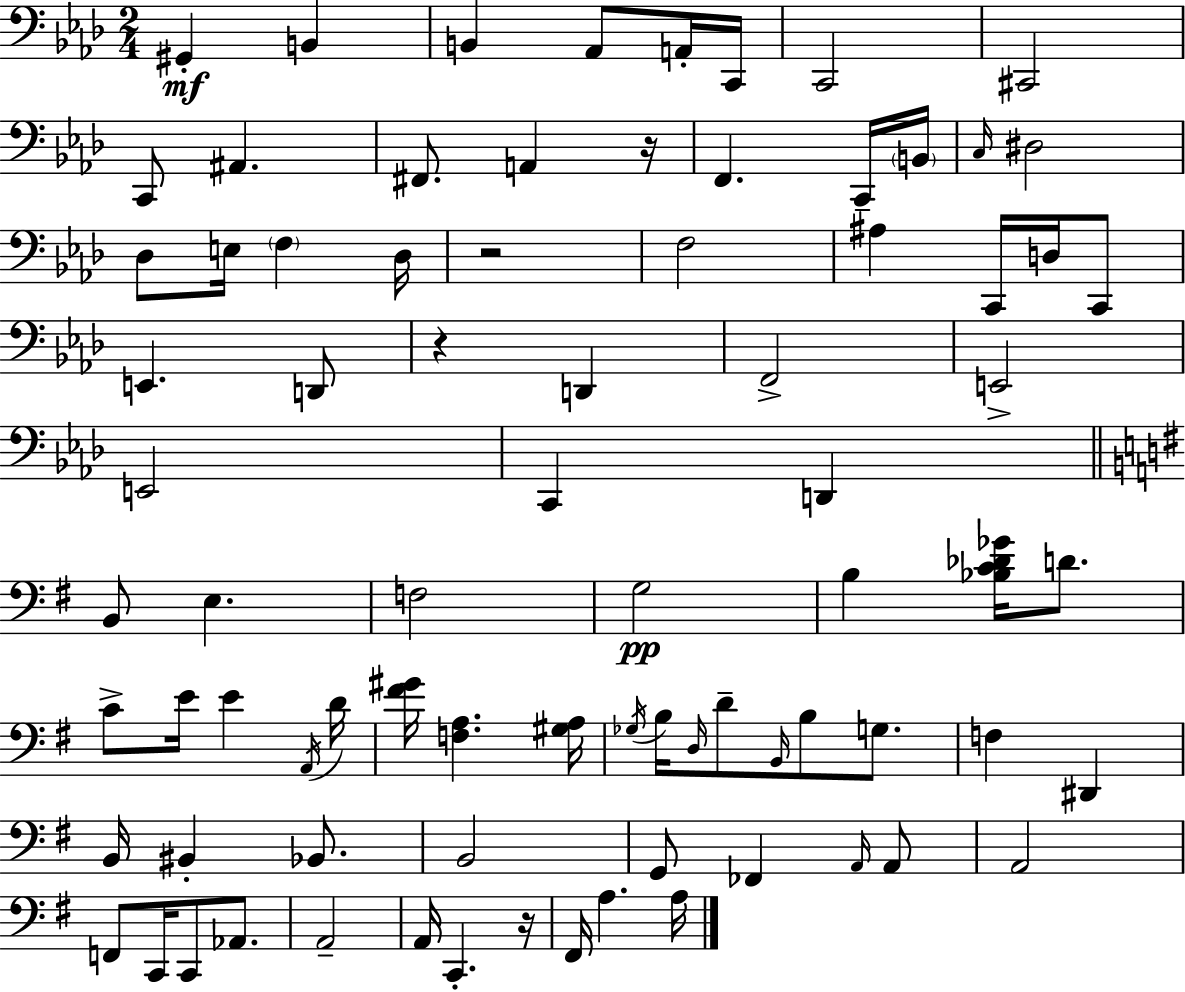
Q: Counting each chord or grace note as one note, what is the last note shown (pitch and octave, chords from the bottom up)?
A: A3